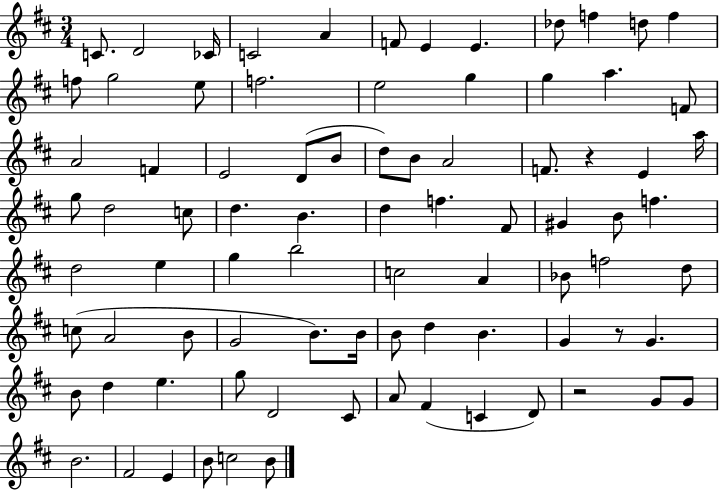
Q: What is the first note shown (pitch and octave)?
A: C4